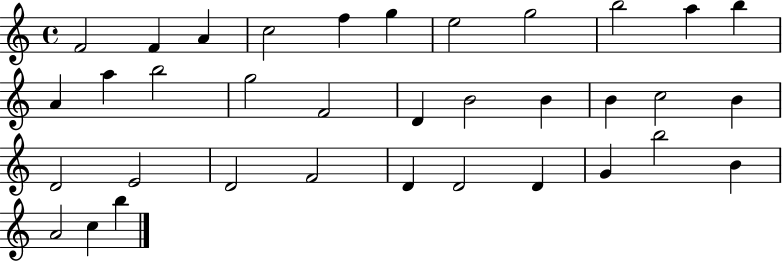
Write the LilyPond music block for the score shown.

{
  \clef treble
  \time 4/4
  \defaultTimeSignature
  \key c \major
  f'2 f'4 a'4 | c''2 f''4 g''4 | e''2 g''2 | b''2 a''4 b''4 | \break a'4 a''4 b''2 | g''2 f'2 | d'4 b'2 b'4 | b'4 c''2 b'4 | \break d'2 e'2 | d'2 f'2 | d'4 d'2 d'4 | g'4 b''2 b'4 | \break a'2 c''4 b''4 | \bar "|."
}